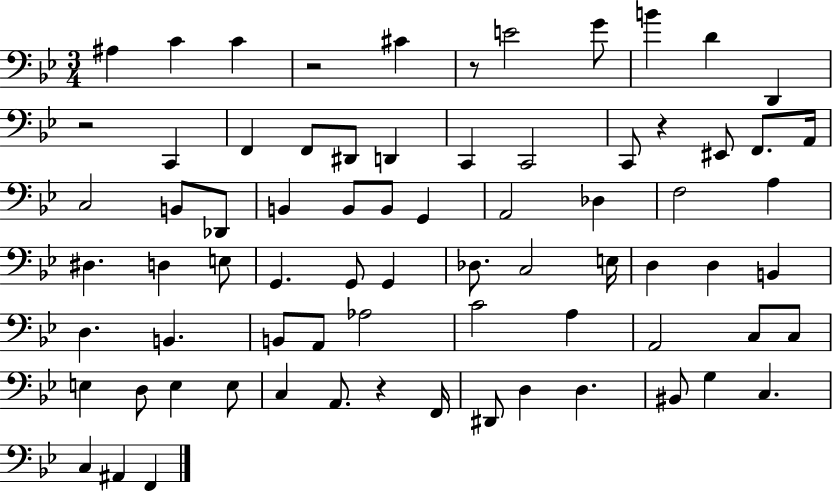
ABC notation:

X:1
T:
M:3/4
L:1/8
K:Bb clef=bass
^A,2 C2 C2 | z4 ^C2 | z =E4 G | =B2 D2 D,,2 |
z4 C,,2 | F,,2 F,, ^D,, =D,,2 | C,,2 C,,4 | C,, z2 ^E,, F,,3/2 A,,/2 |
C,4 =B,, _D,, | =B,,2 =B,, =B,, G,,2 | A,,4 _D,2 | F,4 A,2 |
^D,3 =D,2 =E, | G,,3 G,, G,,2 | _D,3/2 C,4 =E,/2 | D,2 D,2 =B,,2 |
D,3 =B,,3 | =B,, A,, _A,4 | C4 A,2 | A,,4 C, C, |
=E,2 D, =E,2 =E, | C,2 A,,3/2 z2 F,,/2 | ^D,, =D,2 =D,3 | ^B,, G,2 C,3 |
C,2 ^A,,2 F,,2 |]